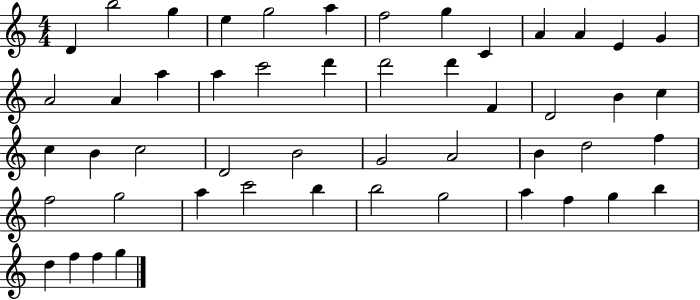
D4/q B5/h G5/q E5/q G5/h A5/q F5/h G5/q C4/q A4/q A4/q E4/q G4/q A4/h A4/q A5/q A5/q C6/h D6/q D6/h D6/q F4/q D4/h B4/q C5/q C5/q B4/q C5/h D4/h B4/h G4/h A4/h B4/q D5/h F5/q F5/h G5/h A5/q C6/h B5/q B5/h G5/h A5/q F5/q G5/q B5/q D5/q F5/q F5/q G5/q